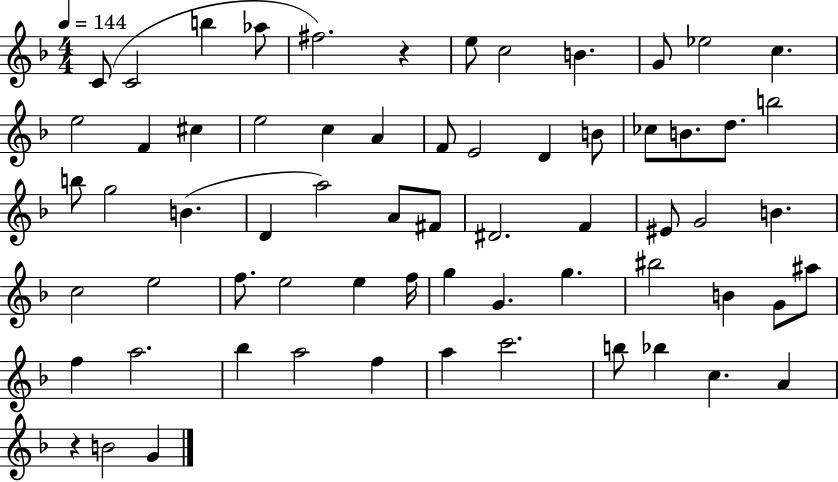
X:1
T:
M:4/4
L:1/8
Q:1/4=144
K:F
(C C4 =b2 _a | ^f6) z2 | e c4 =B3 | G _e4 c3 |
e4 F2 ^c2 | e4 c2 A2 | F E4 D2 =B | _c =B3/2 d3/2 =b4 |
=b g4 (=B3 | D2 a4) A ^F | ^D6 F2 | ^E G4 =B3 |
c4 e4 | f3/2 e4 e2 f/2 | g2 G3 g3 | ^b4 =B2 G ^a |
f2 a6 | b2 a4 f2 | a2 c'6 | =b _b2 c3 A2 |
z2 =B4 G2 |]